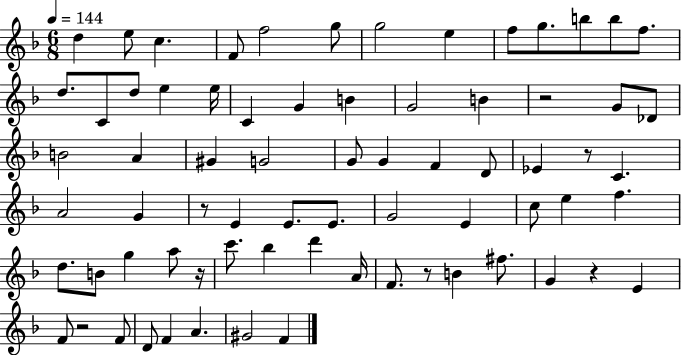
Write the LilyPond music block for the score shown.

{
  \clef treble
  \numericTimeSignature
  \time 6/8
  \key f \major
  \tempo 4 = 144
  d''4 e''8 c''4. | f'8 f''2 g''8 | g''2 e''4 | f''8 g''8. b''8 b''8 f''8. | \break d''8. c'8 d''8 e''4 e''16 | c'4 g'4 b'4 | g'2 b'4 | r2 g'8 des'8 | \break b'2 a'4 | gis'4 g'2 | g'8 g'4 f'4 d'8 | ees'4 r8 c'4. | \break a'2 g'4 | r8 e'4 e'8. e'8. | g'2 e'4 | c''8 e''4 f''4. | \break d''8. b'8 g''4 a''8 r16 | c'''8. bes''4 d'''4 a'16 | f'8. r8 b'4 fis''8. | g'4 r4 e'4 | \break f'8 r2 f'8 | d'8 f'4 a'4. | gis'2 f'4 | \bar "|."
}